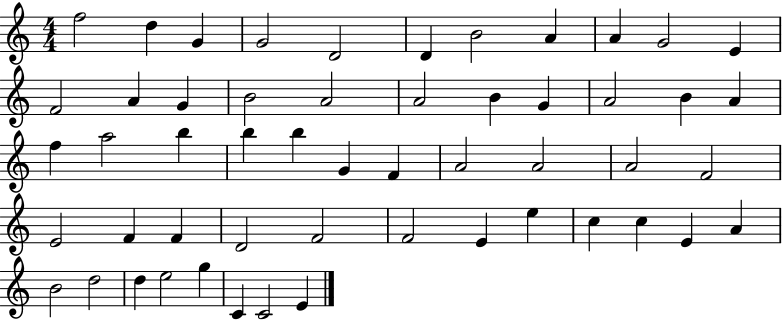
{
  \clef treble
  \numericTimeSignature
  \time 4/4
  \key c \major
  f''2 d''4 g'4 | g'2 d'2 | d'4 b'2 a'4 | a'4 g'2 e'4 | \break f'2 a'4 g'4 | b'2 a'2 | a'2 b'4 g'4 | a'2 b'4 a'4 | \break f''4 a''2 b''4 | b''4 b''4 g'4 f'4 | a'2 a'2 | a'2 f'2 | \break e'2 f'4 f'4 | d'2 f'2 | f'2 e'4 e''4 | c''4 c''4 e'4 a'4 | \break b'2 d''2 | d''4 e''2 g''4 | c'4 c'2 e'4 | \bar "|."
}